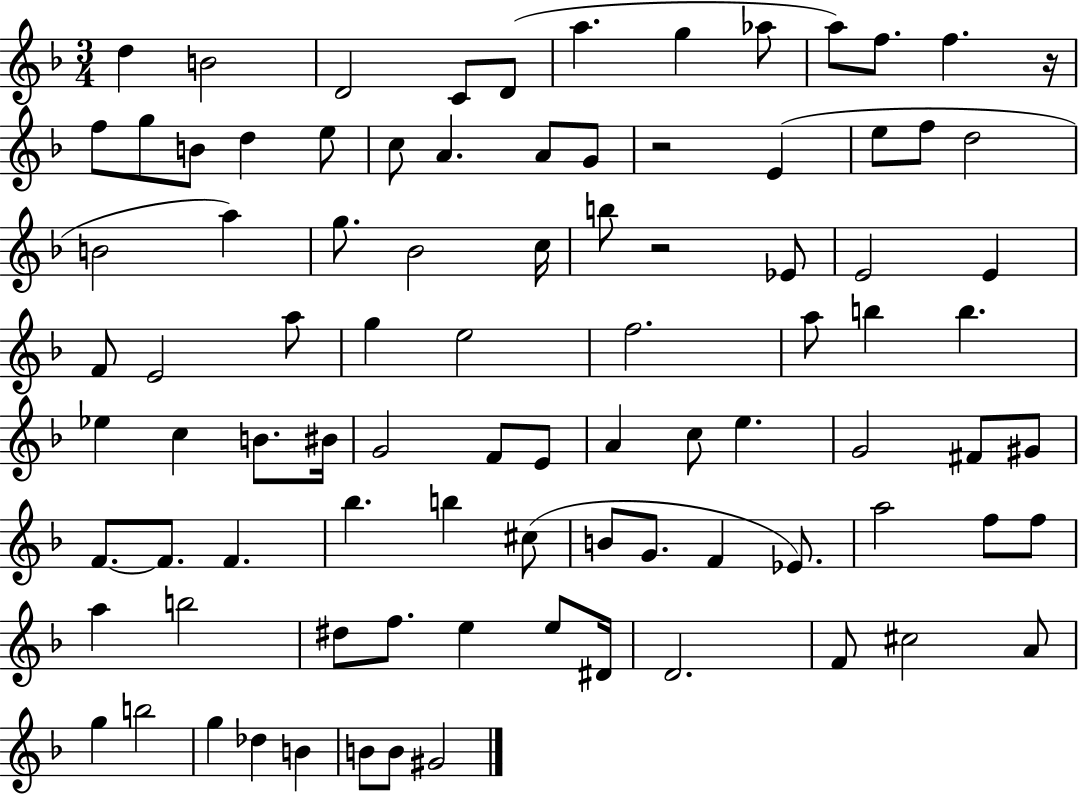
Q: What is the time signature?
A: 3/4